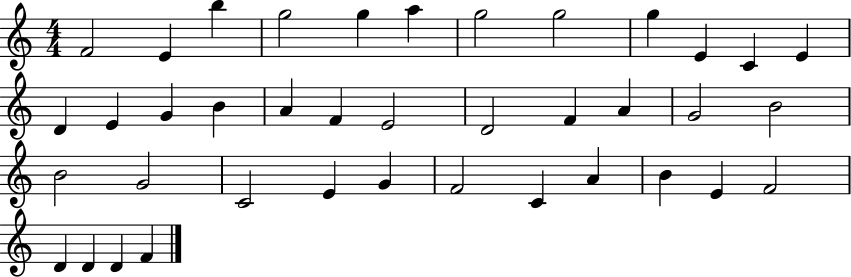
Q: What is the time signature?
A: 4/4